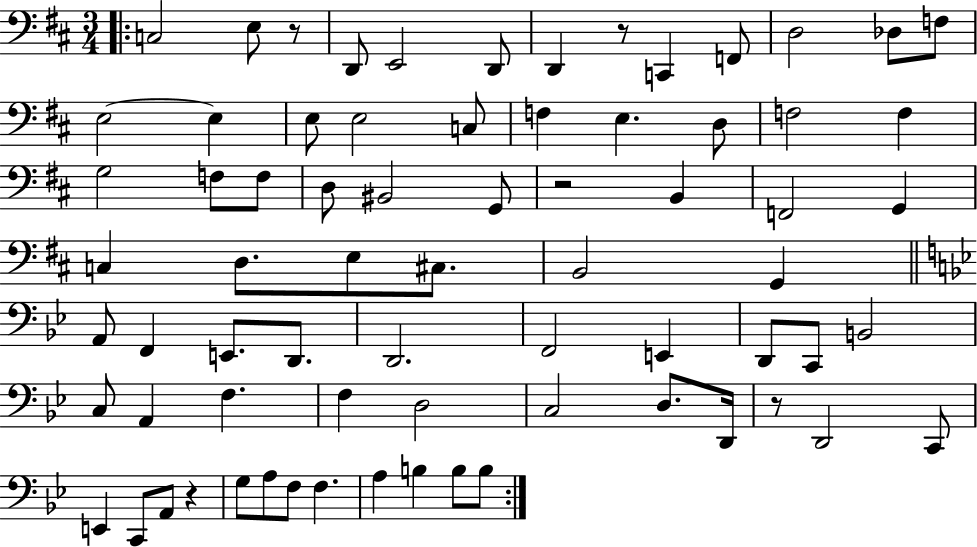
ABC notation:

X:1
T:
M:3/4
L:1/8
K:D clef=bass
|: =C,4 E, z | D,, E,,4 D,, | D,,2 z =C,,2 =F,, | D,4 _D, =F, |
E,4- E,2 | E, E,4 =C, | =F,2 E,3 D, | =F,4 =F,2 |
G,4 =F, =F, | D, ^B,,4 G,, | z4 B,,2 | =F,,4 G,,2 |
=C,2 D,3/2 E, ^C,3/2 | B,,4 G,,2 ||
K:Bb clef=bass
A,, F,,2 =E,,3/2 D,,3/2 | D,,6 | F,,4 =E,,2 | D,, C,, =B,,4 |
C, A,,2 F,3 | F,2 D,4 | C,4 D,3/2 D,,/2 | z D,,4 C,, |
=E,,2 C,, A,, z2 | G, A, F, F,3 | A,2 =B,2 =B, =B, :|